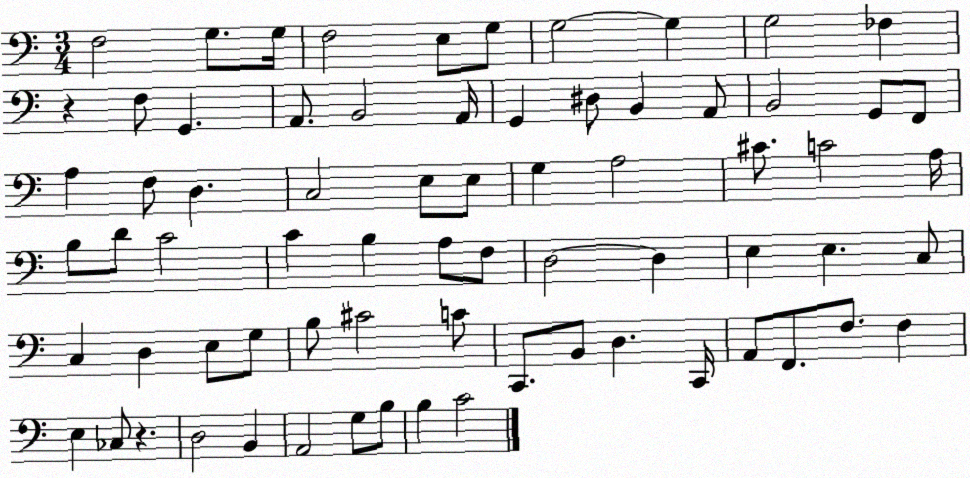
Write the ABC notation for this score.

X:1
T:
M:3/4
L:1/8
K:C clef=bass
F,4 G,3/2 G,/2 | F,4 E, G, | G,4- G,2 | G,4 _F,2 |
z2 F, G,,3 | A,,3/2 B,,4 A,,/2 | G,,2 ^D, B,,2 A,, | B,,4 G,, F,, |
A,2 F, D,3 | C,4 E, E, | G,2 A,4 | ^C3/2 =C4 A,/2 |
B, D C4 | C2 B,2 A, F, | D,4- D,2 | E,2 E,3 C, |
C,2 D,2 E, G, | B, ^C4 =C | C,,3/2 B,, D,3 C,,/2 | A,, F,,3/2 F,3/2 F,2 |
E,2 _C, z3 | D,4 B,,2 | A,,4 G, B, | B,2 C4 |]